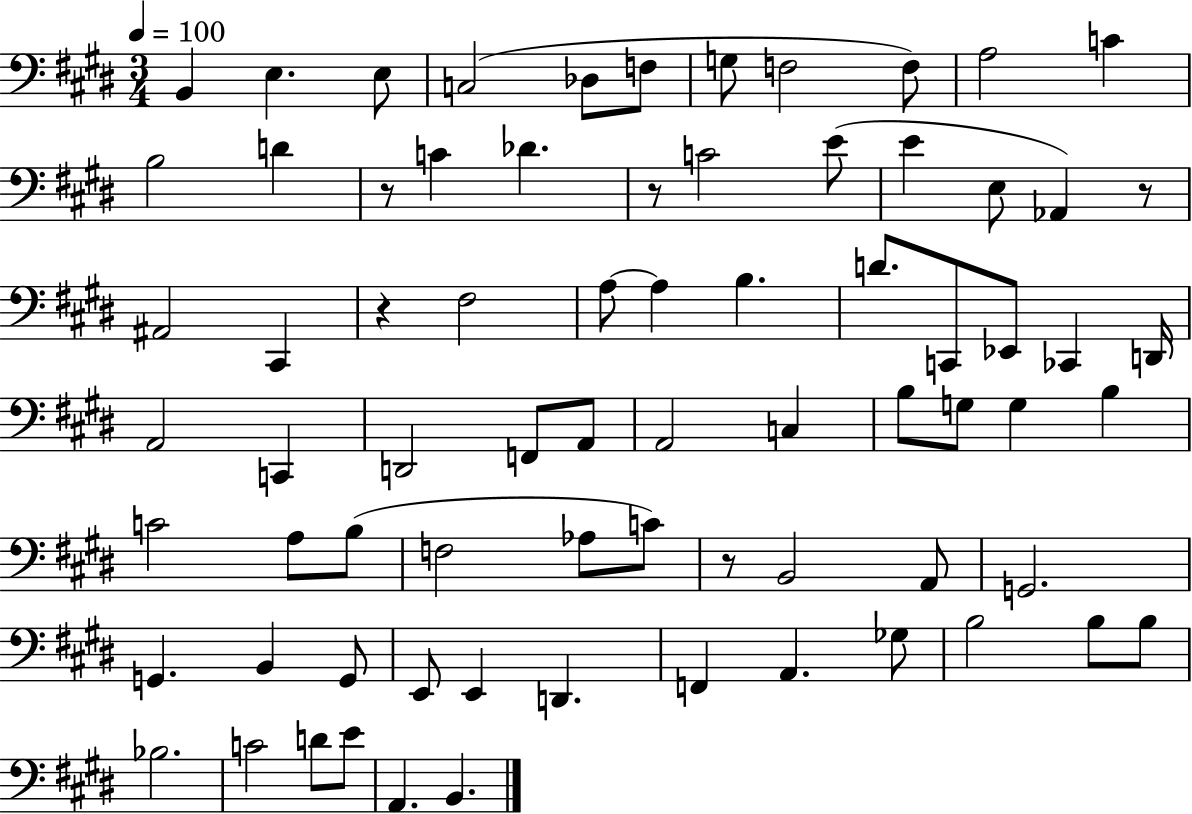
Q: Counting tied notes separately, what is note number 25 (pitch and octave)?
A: A3